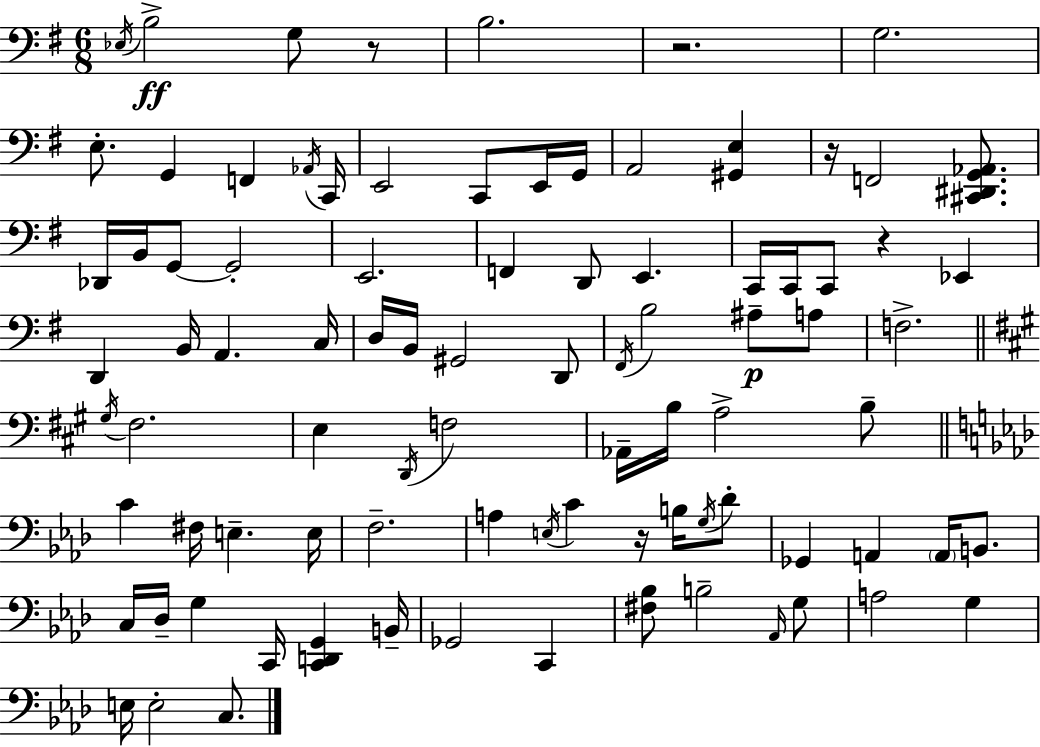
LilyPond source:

{
  \clef bass
  \numericTimeSignature
  \time 6/8
  \key e \minor
  \acciaccatura { ees16 }\ff b2-> g8 r8 | b2. | r2. | g2. | \break e8.-. g,4 f,4 \acciaccatura { aes,16 } c,16 | e,2 c,8 e,16 g,16 | a,2 <gis, e>4 | r16 f,2 <cis, dis, g, aes,>8. | \break des,16 b,16 g,8~ g,2-. | e,2. | f,4 d,8 e,4. | c,16 c,16 c,8 r4 ees,4 | \break d,4 b,16 a,4. c16 | d16 b,16 gis,2 d,8 | \acciaccatura { fis,16 } b2 ais8--\p a8 | f2.-> | \break \bar "||" \break \key a \major \acciaccatura { gis16 } fis2. | e4 \acciaccatura { d,16 } f2 | aes,16-- b16 a2-> b8-- | \bar "||" \break \key aes \major c'4 fis16 e4.-- e16 | f2.-- | a4 \acciaccatura { e16 } c'4 r16 b16 \acciaccatura { g16 } des'8-. | ges,4 a,4 \parenthesize a,16 b,8. | \break c16 des16-- g4 c,16 <c, d, g,>4 b,16-- | ges,2 c,4 | <fis bes>8 b2-- \grace { aes,16 } g8 | a2 g4 | \break e16 e2-. c8. | \bar "|."
}